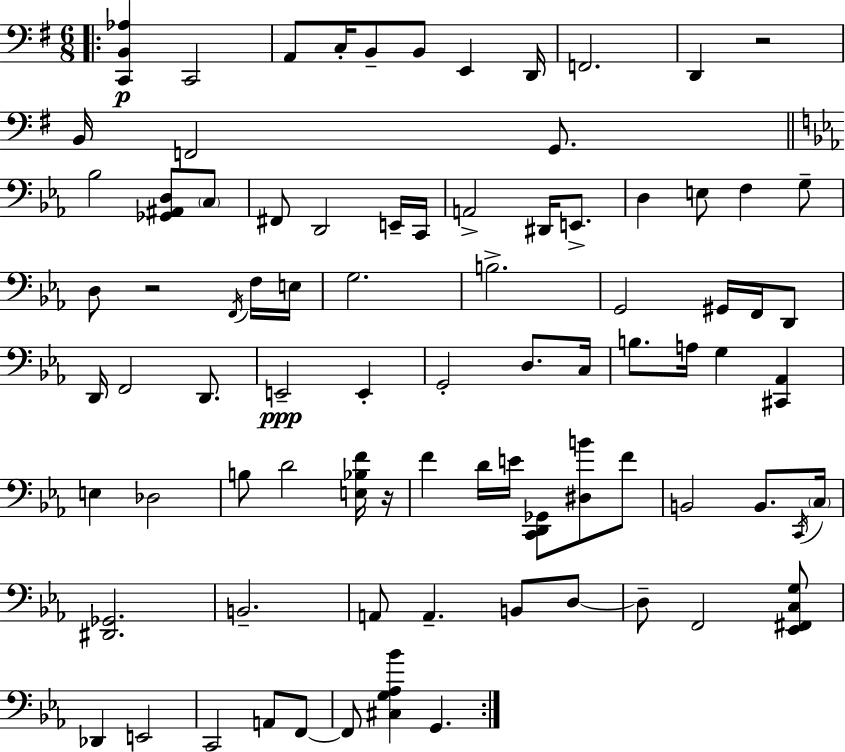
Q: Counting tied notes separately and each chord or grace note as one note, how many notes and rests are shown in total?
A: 84